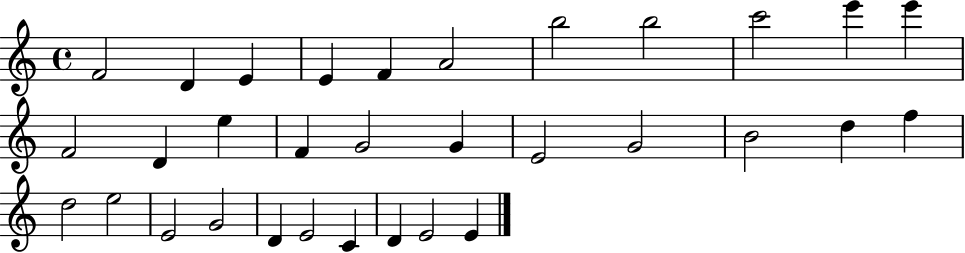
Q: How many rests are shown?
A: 0